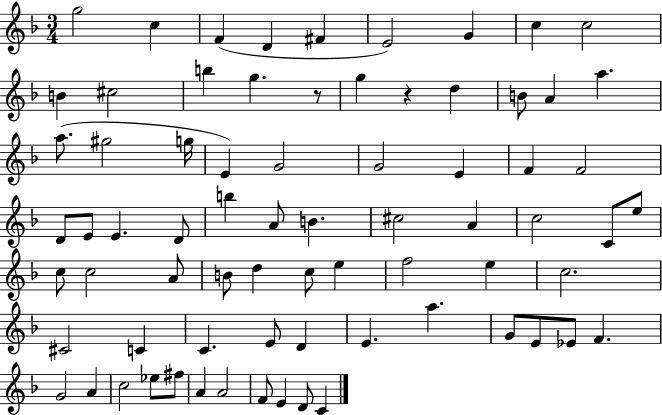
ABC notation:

X:1
T:
M:3/4
L:1/8
K:F
g4 c2 | (F2 D2 ^F2 | E4) G2 | c2 c4 |
=B2 ^c4 | =b2 g3 z | g2 z2 d2 | =B A2 a3 |
(a3/2 ^g4 =g/2 | E2) G4 | G4 E2 | F2 F4 |
D E E3 D | =b2 A =B3 | ^c4 A2 | c4 C e |
c c4 A | =B d2 c e2 | f4 e2 | c6 |
^C4 =C2 | C3 E D2 | E3 a3 | G E _E F3 |
G4 A2 | c4 _e ^f | A2 A4 | F E2 D C2 |]